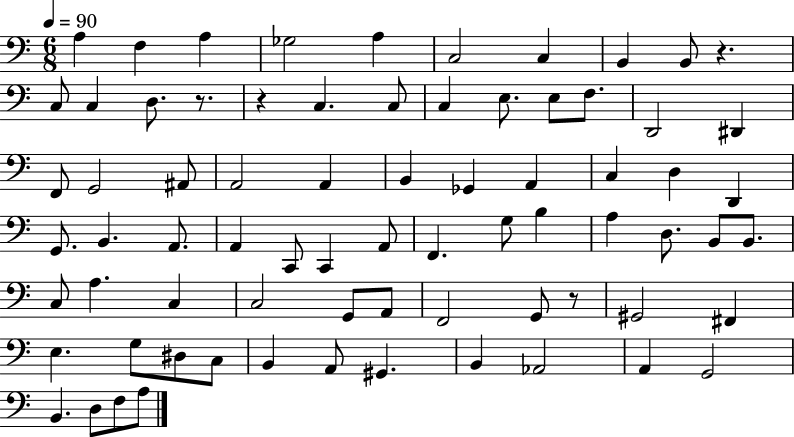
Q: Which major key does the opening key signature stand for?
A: C major